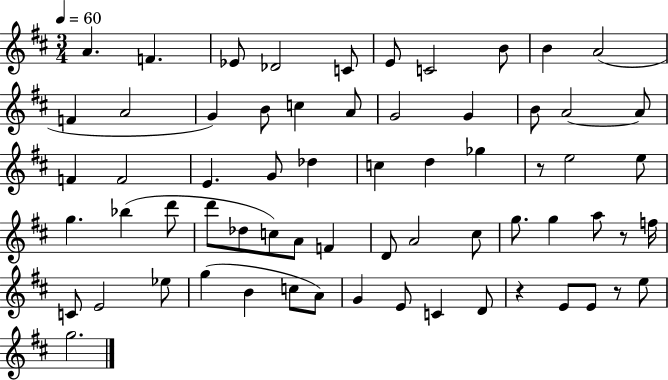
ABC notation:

X:1
T:
M:3/4
L:1/8
Q:1/4=60
K:D
A3 =F3 | _E _D4 =C | E =C4 B | B2 (A4 |
=F2 A4 | G2) B =c2 A | G4 G2 | B A4- A |
=F2 =F4 | E3 G _d2 | =c2 d2 _g2 | z e4 e |
g3 (_b2 d' | d' _d =c) A =F2 | D A4 c | g3/2 g2 a z =f/2 |
=C E4 _e | (g2 B2 =c A) | G2 E =C2 D | z2 E E z e |
g6 |]